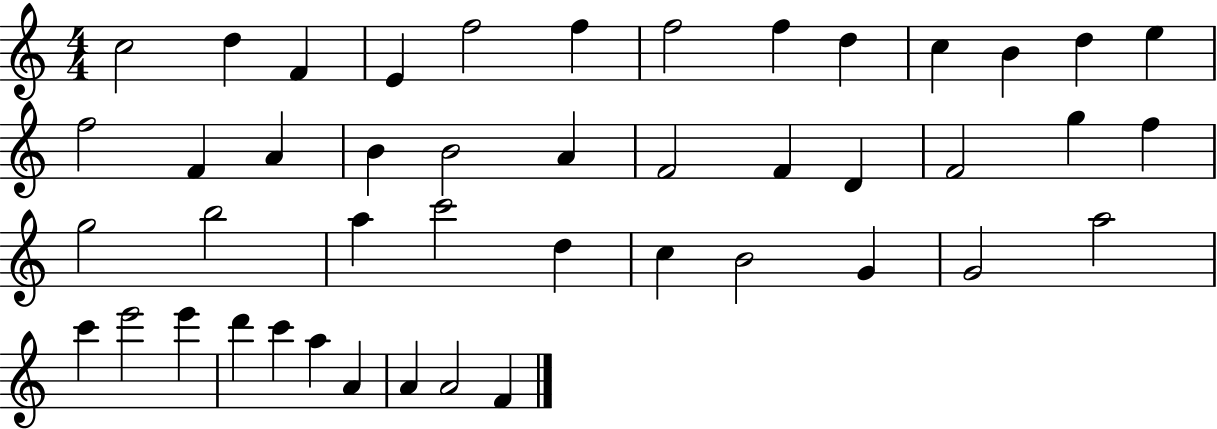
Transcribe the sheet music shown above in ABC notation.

X:1
T:
M:4/4
L:1/8
K:C
c4 d2 F2 | E2 f4 f2 | f4 f2 d2 | c2 B2 d2 e2 |
f4 F2 A2 | B2 B4 A2 | F4 F2 D2 | F4 g2 f2 |
g4 b4 | a2 c'4 d2 | c2 B4 G2 | G4 a4 |
c'2 e'4 e'2 | d'2 c'2 a2 A2 | A2 A4 F2 |]